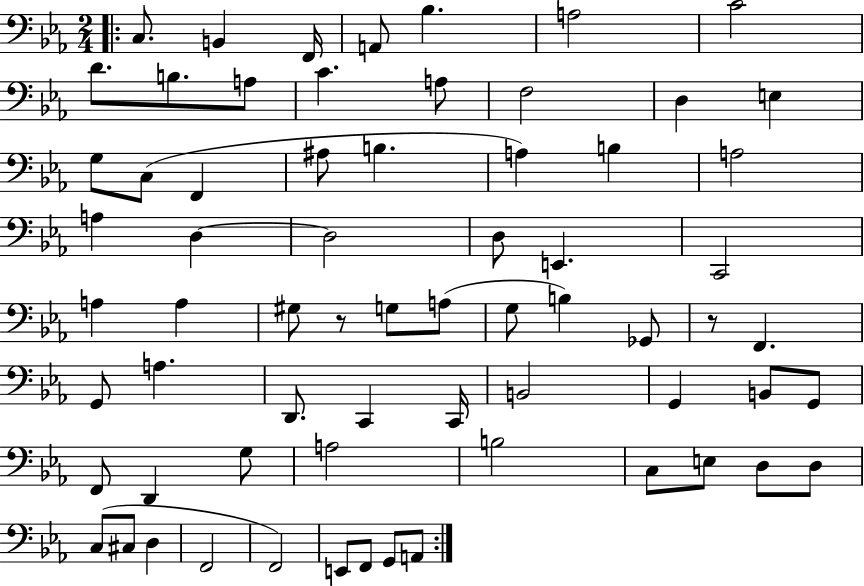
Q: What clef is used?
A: bass